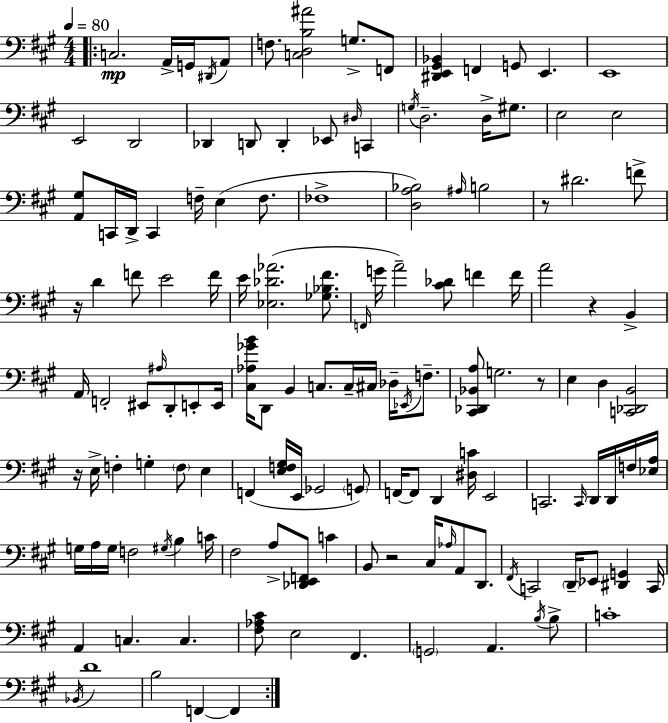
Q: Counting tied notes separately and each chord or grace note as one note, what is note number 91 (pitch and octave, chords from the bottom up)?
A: [D#3,C4]